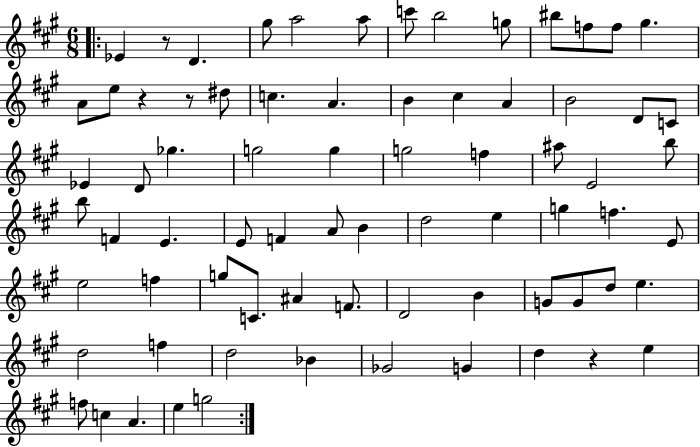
Eb4/q R/e D4/q. G#5/e A5/h A5/e C6/e B5/h G5/e B#5/e F5/e F5/e G#5/q. A4/e E5/e R/q R/e D#5/e C5/q. A4/q. B4/q C#5/q A4/q B4/h D4/e C4/e Eb4/q D4/e Gb5/q. G5/h G5/q G5/h F5/q A#5/e E4/h B5/e B5/e F4/q E4/q. E4/e F4/q A4/e B4/q D5/h E5/q G5/q F5/q. E4/e E5/h F5/q G5/e C4/e. A#4/q F4/e. D4/h B4/q G4/e G4/e D5/e E5/q. D5/h F5/q D5/h Bb4/q Gb4/h G4/q D5/q R/q E5/q F5/e C5/q A4/q. E5/q G5/h